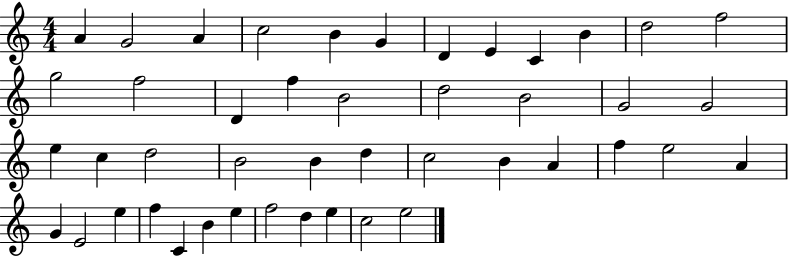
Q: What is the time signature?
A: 4/4